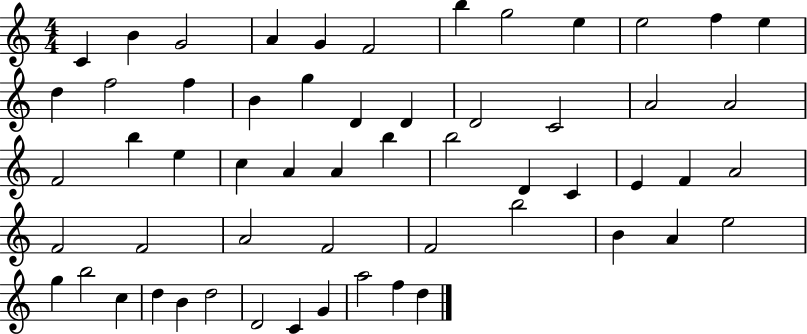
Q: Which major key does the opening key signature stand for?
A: C major